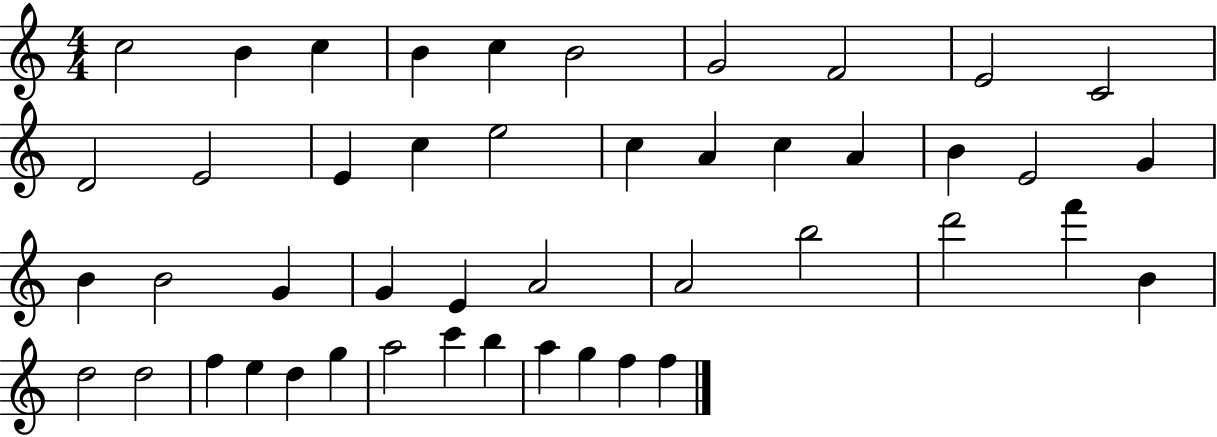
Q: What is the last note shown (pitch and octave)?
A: F5